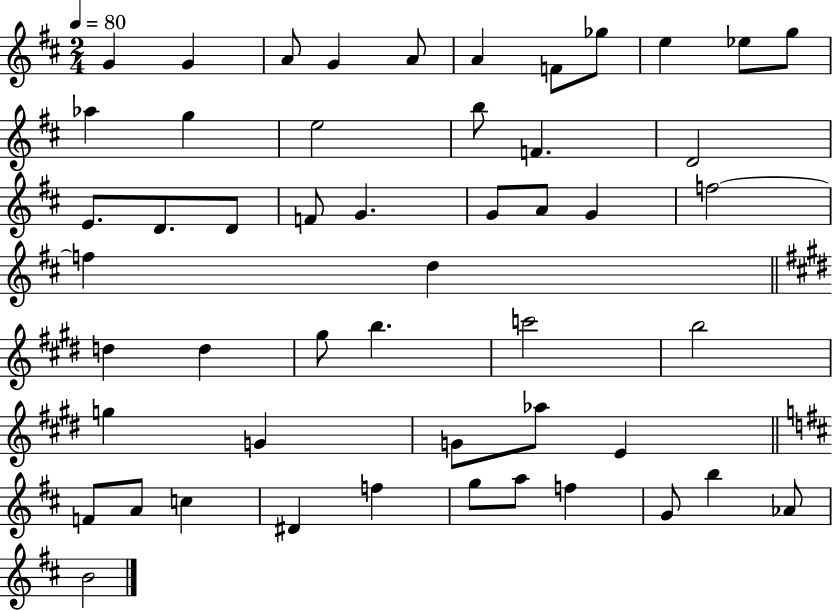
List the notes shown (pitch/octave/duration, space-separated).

G4/q G4/q A4/e G4/q A4/e A4/q F4/e Gb5/e E5/q Eb5/e G5/e Ab5/q G5/q E5/h B5/e F4/q. D4/h E4/e. D4/e. D4/e F4/e G4/q. G4/e A4/e G4/q F5/h F5/q D5/q D5/q D5/q G#5/e B5/q. C6/h B5/h G5/q G4/q G4/e Ab5/e E4/q F4/e A4/e C5/q D#4/q F5/q G5/e A5/e F5/q G4/e B5/q Ab4/e B4/h